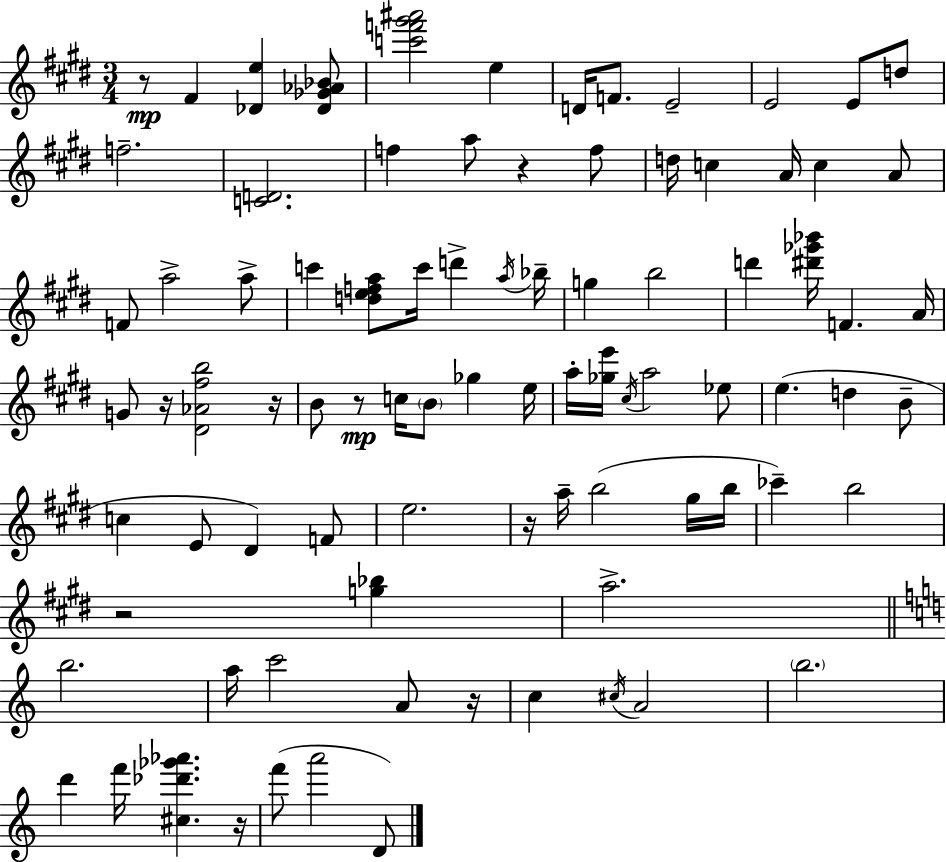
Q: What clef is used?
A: treble